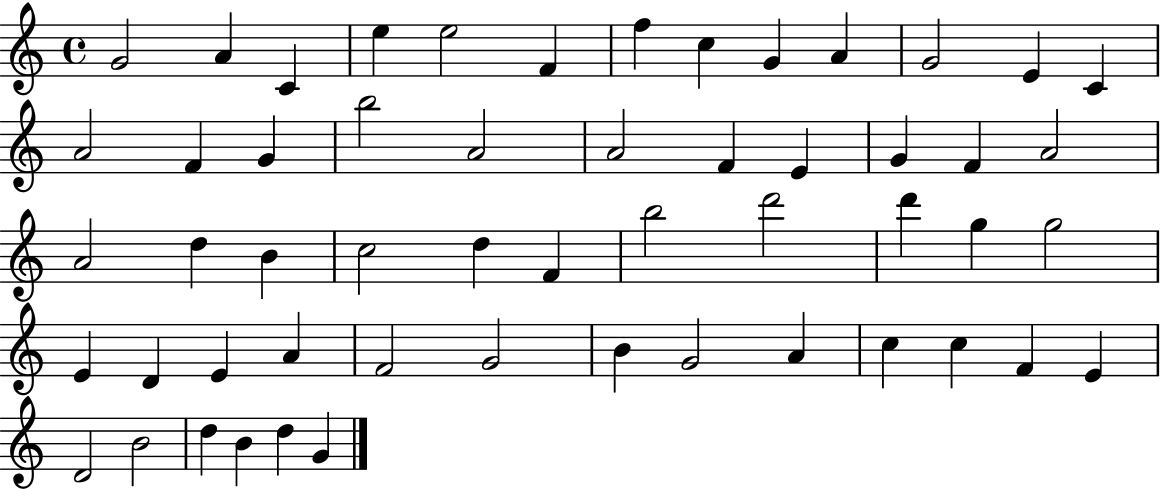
G4/h A4/q C4/q E5/q E5/h F4/q F5/q C5/q G4/q A4/q G4/h E4/q C4/q A4/h F4/q G4/q B5/h A4/h A4/h F4/q E4/q G4/q F4/q A4/h A4/h D5/q B4/q C5/h D5/q F4/q B5/h D6/h D6/q G5/q G5/h E4/q D4/q E4/q A4/q F4/h G4/h B4/q G4/h A4/q C5/q C5/q F4/q E4/q D4/h B4/h D5/q B4/q D5/q G4/q